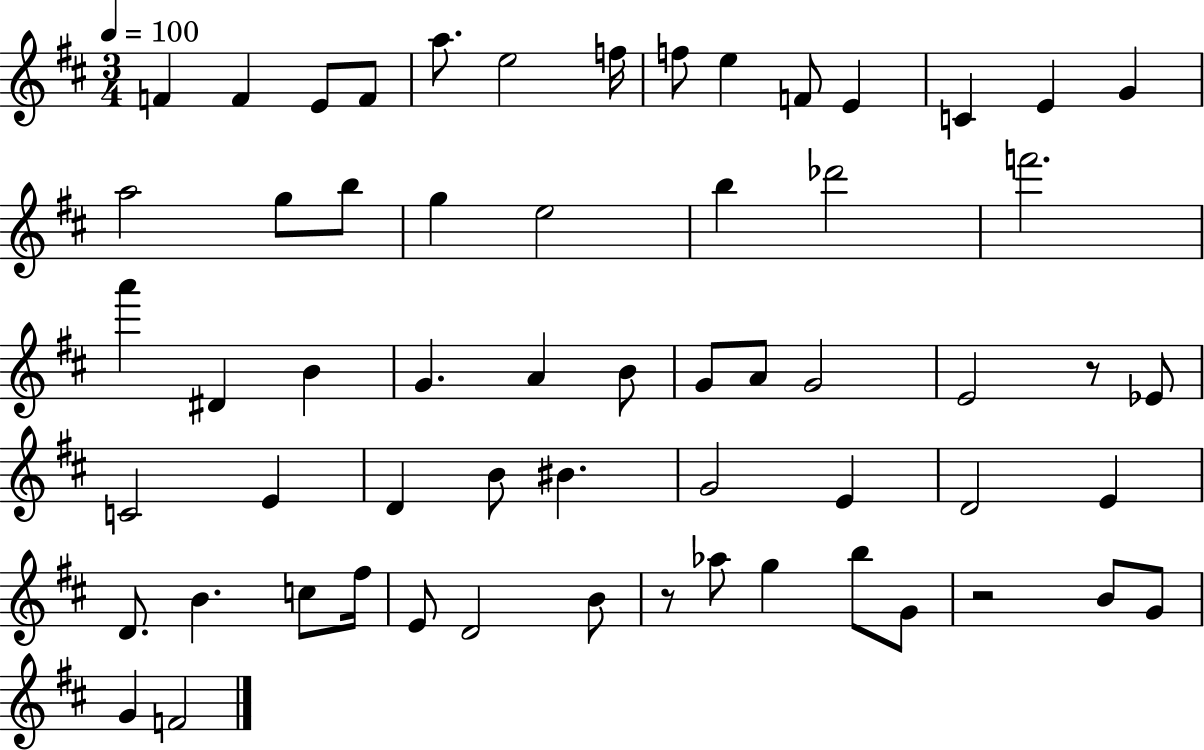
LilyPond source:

{
  \clef treble
  \numericTimeSignature
  \time 3/4
  \key d \major
  \tempo 4 = 100
  f'4 f'4 e'8 f'8 | a''8. e''2 f''16 | f''8 e''4 f'8 e'4 | c'4 e'4 g'4 | \break a''2 g''8 b''8 | g''4 e''2 | b''4 des'''2 | f'''2. | \break a'''4 dis'4 b'4 | g'4. a'4 b'8 | g'8 a'8 g'2 | e'2 r8 ees'8 | \break c'2 e'4 | d'4 b'8 bis'4. | g'2 e'4 | d'2 e'4 | \break d'8. b'4. c''8 fis''16 | e'8 d'2 b'8 | r8 aes''8 g''4 b''8 g'8 | r2 b'8 g'8 | \break g'4 f'2 | \bar "|."
}